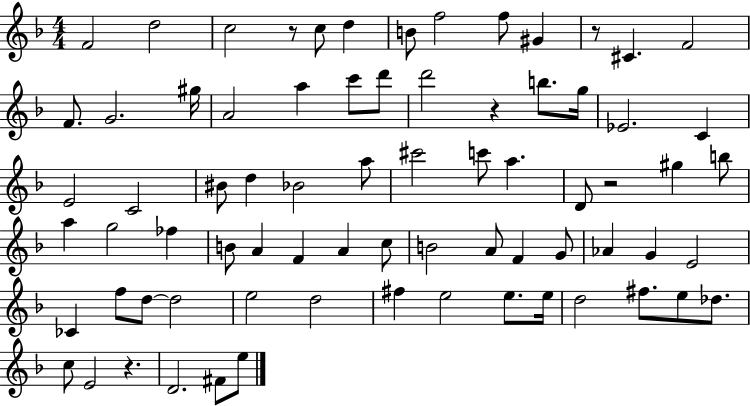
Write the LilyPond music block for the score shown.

{
  \clef treble
  \numericTimeSignature
  \time 4/4
  \key f \major
  f'2 d''2 | c''2 r8 c''8 d''4 | b'8 f''2 f''8 gis'4 | r8 cis'4. f'2 | \break f'8. g'2. gis''16 | a'2 a''4 c'''8 d'''8 | d'''2 r4 b''8. g''16 | ees'2. c'4 | \break e'2 c'2 | bis'8 d''4 bes'2 a''8 | cis'''2 c'''8 a''4. | d'8 r2 gis''4 b''8 | \break a''4 g''2 fes''4 | b'8 a'4 f'4 a'4 c''8 | b'2 a'8 f'4 g'8 | aes'4 g'4 e'2 | \break ces'4 f''8 d''8~ d''2 | e''2 d''2 | fis''4 e''2 e''8. e''16 | d''2 fis''8. e''8 des''8. | \break c''8 e'2 r4. | d'2. fis'8 e''8 | \bar "|."
}